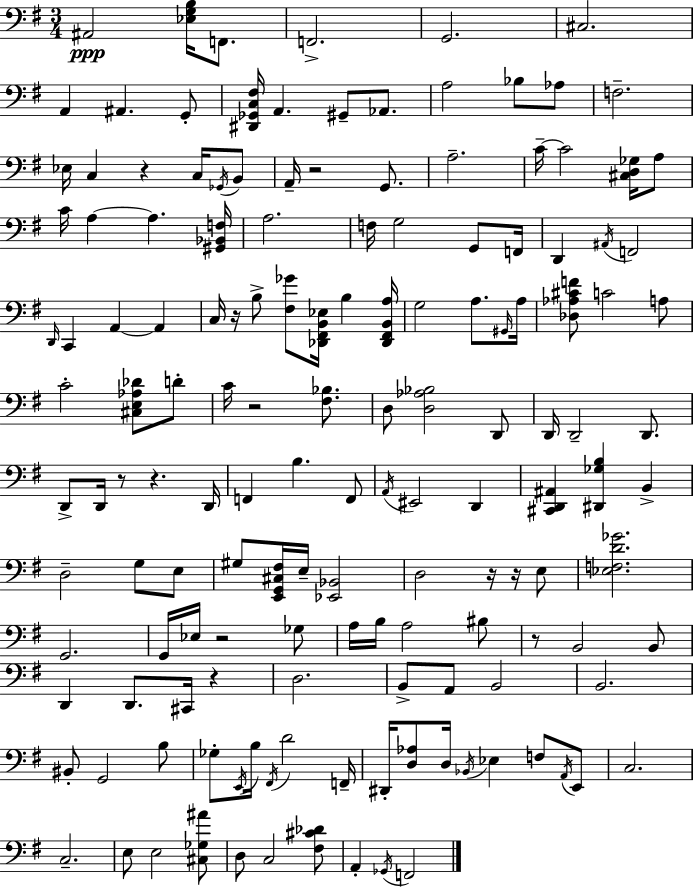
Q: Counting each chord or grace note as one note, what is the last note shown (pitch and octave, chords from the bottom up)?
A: F2